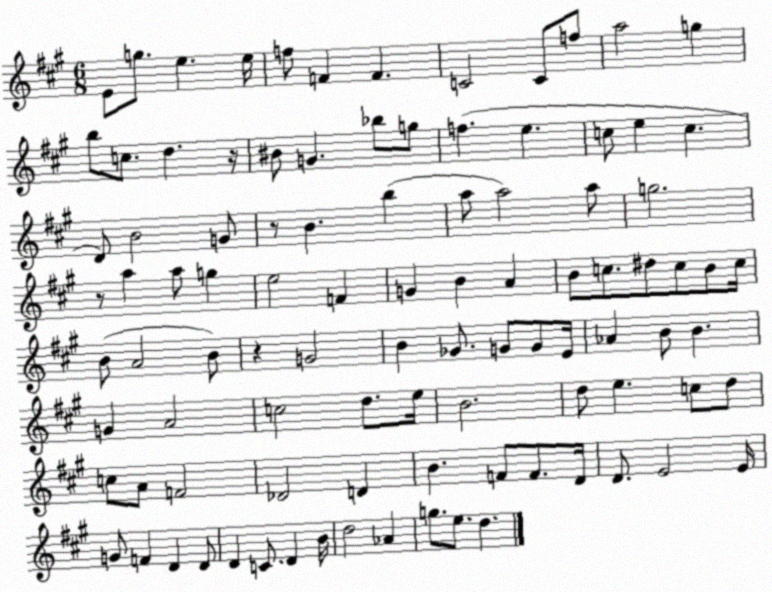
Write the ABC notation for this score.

X:1
T:
M:6/8
L:1/8
K:A
E =g3/2 e3 e/2 | =f =F2 =F3 | =C4 =C =f | a4 =g2 |
b =c3/2 d3 z/2 | ^B =G3 _b =g | (=f3 e3 | =c e2 =c3 |
D) B4 =G | z B3 (b2 | a a4) a | =g6 |
z a2 a =g2 | e4 =F2 | =G2 B2 A2 | B =c3/2 ^d =c B =c/2 |
(B A4 B) | z2 =G4 | B2 _G3/2 =G =G E/2 | _A2 B B3 |
=G2 A4 | =c4 d3/2 e/2 | B6 | d e3 =c d |
=c A =F4 | _D4 =D2 | B3 =F =F3/2 D/2 | D3/2 E4 E/2 |
=G =F2 D2 D | D2 =C3/2 D2 B/2 | d4 _A2 | =g3/2 e3/2 d3 |]